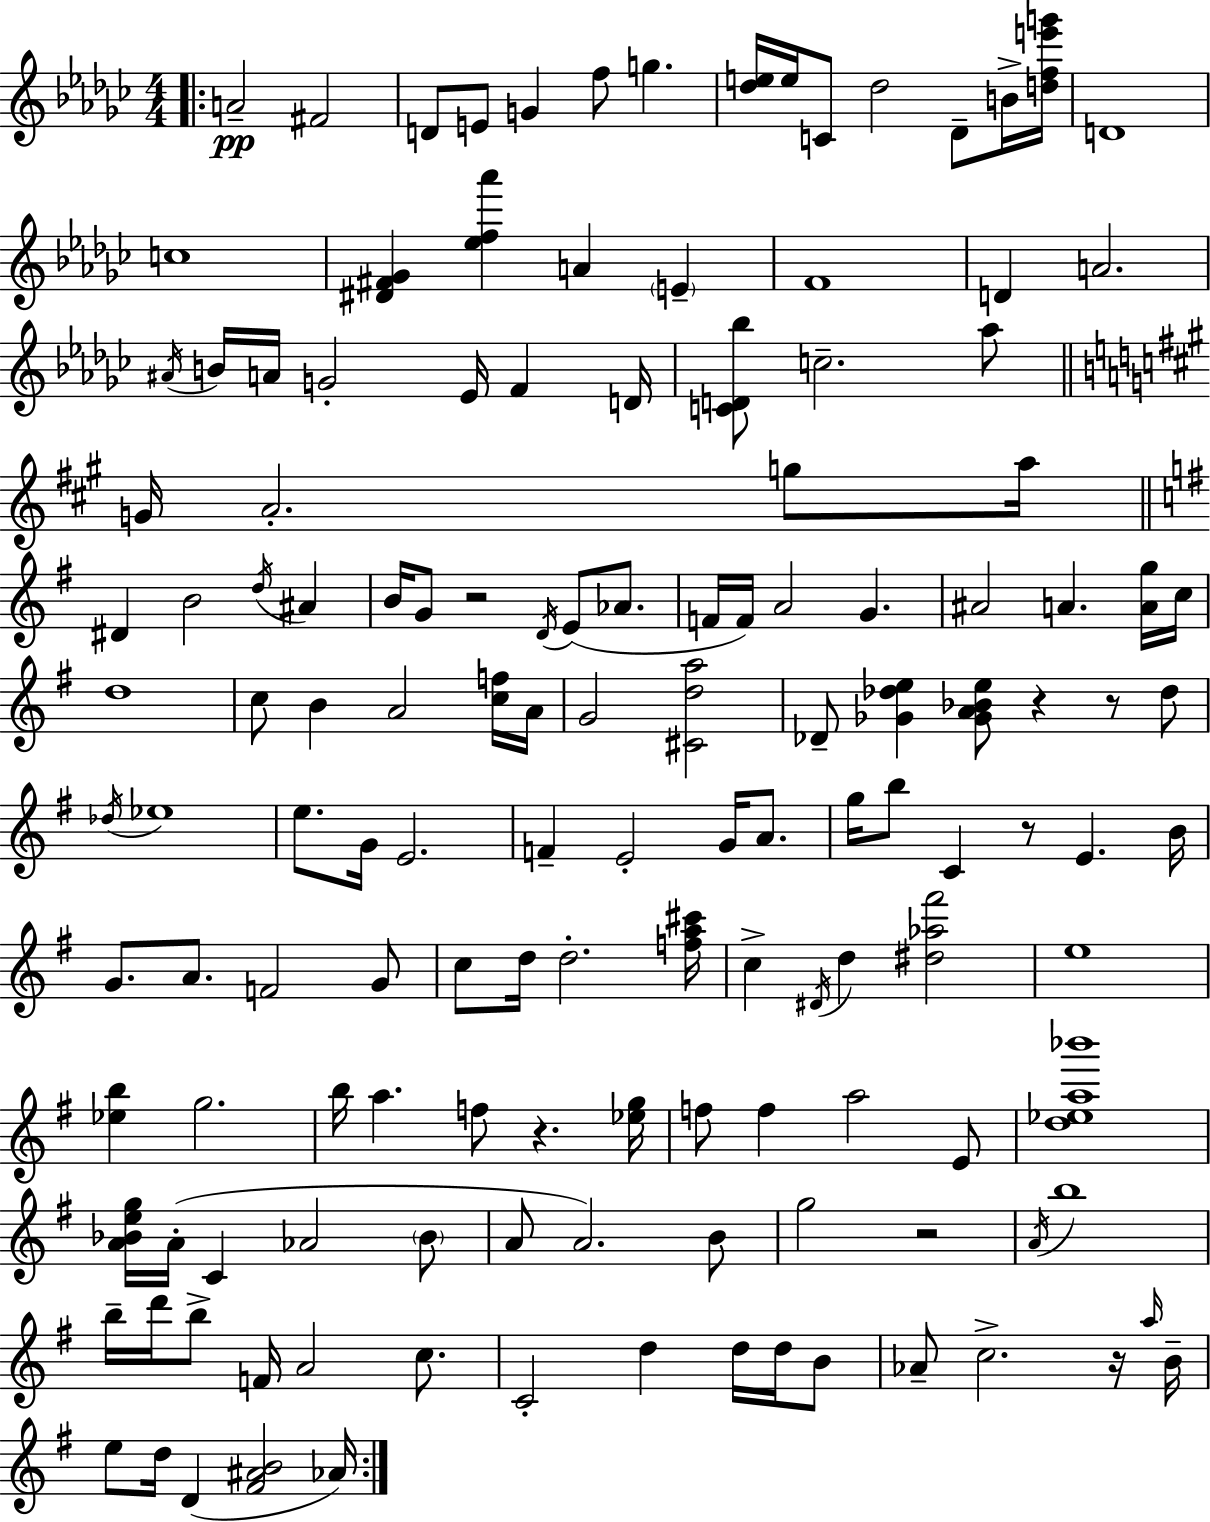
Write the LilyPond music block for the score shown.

{
  \clef treble
  \numericTimeSignature
  \time 4/4
  \key ees \minor
  \repeat volta 2 { \bar ".|:" a'2--\pp fis'2 | d'8 e'8 g'4 f''8 g''4. | <des'' e''>16 e''16 c'8 des''2 des'8-- b'16-> <d'' f'' e''' g'''>16 | d'1 | \break c''1 | <dis' fis' ges'>4 <ees'' f'' aes'''>4 a'4 \parenthesize e'4-- | f'1 | d'4 a'2. | \break \acciaccatura { ais'16 } b'16 a'16 g'2-. ees'16 f'4 d'16 | <c' d' bes''>8 c''2.-- aes''8 | \bar "||" \break \key a \major g'16 a'2.-. g''8 a''16 | \bar "||" \break \key e \minor dis'4 b'2 \acciaccatura { d''16 } ais'4 | b'16 g'8 r2 \acciaccatura { d'16 } e'8( aes'8. | f'16 f'16) a'2 g'4. | ais'2 a'4. <a' g''>16 c''16 | \break d''1 | c''8 b'4 a'2 <c'' f''>16 a'16 | g'2 <cis' d'' a''>2 | des'8-- <ges' des'' e''>4 <ges' a' bes' e''>8 r4 r8 des''8 | \break \acciaccatura { des''16 } ees''1 | e''8. g'16 e'2. | f'4-- e'2-. g'16 a'8. | g''16 b''8 c'4 r8 e'4. b'16 | \break g'8. a'8. f'2 g'8 | c''8 d''16 d''2.-. <f'' a'' cis'''>16 | c''4-> \acciaccatura { dis'16 } d''4 <dis'' aes'' fis'''>2 | e''1 | \break <ees'' b''>4 g''2. | b''16 a''4. f''8 r4. <ees'' g''>16 | f''8 f''4 a''2 e'8 | <d'' ees'' a'' bes'''>1 | \break <a' bes' e'' g''>16 a'16-.( c'4 aes'2 \parenthesize bes'8 | a'8 a'2.) b'8 | g''2 r2 | \acciaccatura { a'16 } b''1 | \break b''16-- d'''16 b''8-> f'16 a'2 c''8. | c'2-. d''4 d''16 d''16 b'8 | aes'8-- c''2.-> r16 \grace { a''16 } b'16-- | e''8 d''16 d'4( <fis' ais' b'>2 aes'16) | \break }
}